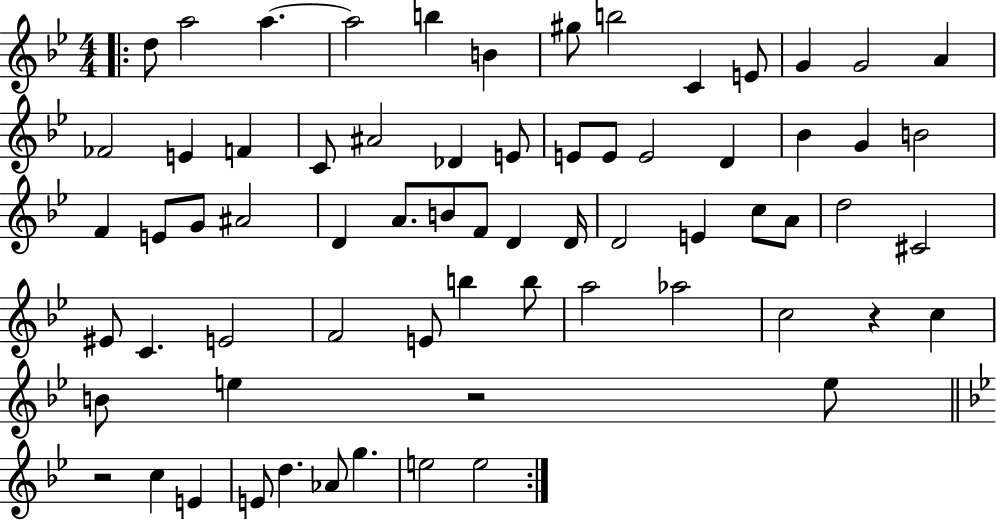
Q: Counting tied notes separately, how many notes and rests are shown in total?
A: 68